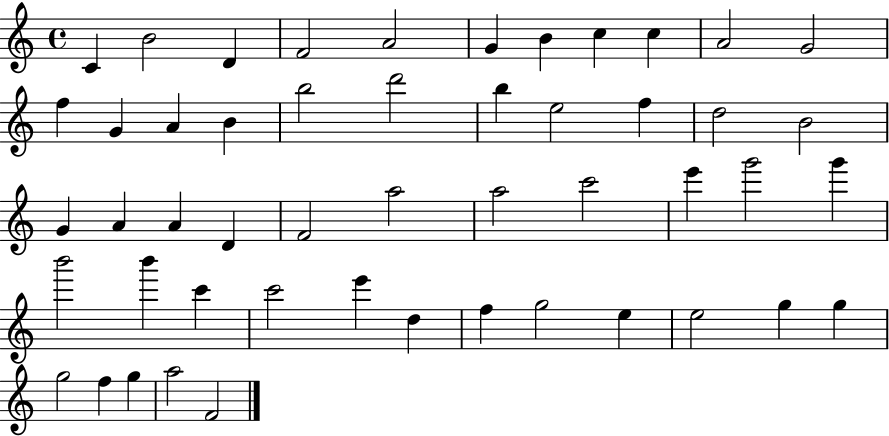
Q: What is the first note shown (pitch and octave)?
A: C4